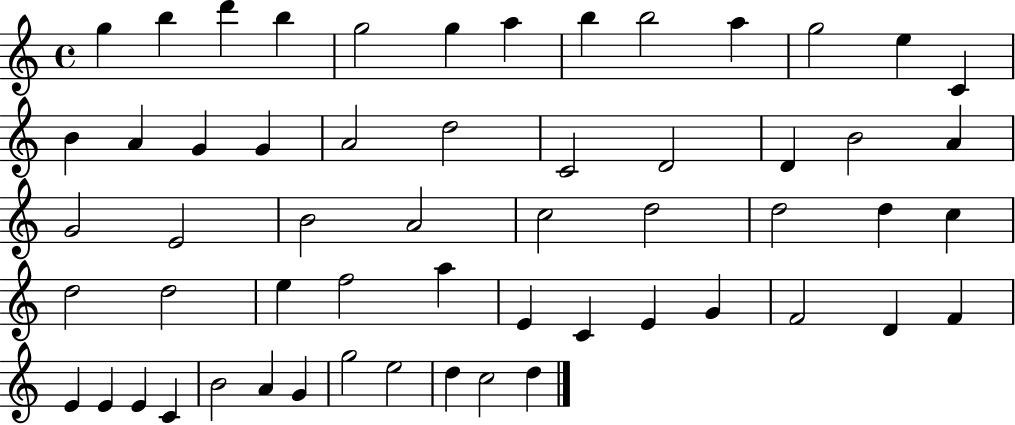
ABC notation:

X:1
T:
M:C
L:1/8
K:C
g2 b2 d'2 b2 | g4 g2 a2 | b2 b4 a2 | g4 e2 C2 |
B2 A2 G2 G2 | A4 d4 | C4 D4 | D2 B4 A2 |
G4 E4 | B4 A4 | c4 d4 | d4 d2 c2 |
d4 d4 | e2 f4 a2 | E2 C2 E2 G2 | F4 D2 F2 |
E2 E2 E2 C2 | B4 A2 G2 | g4 e4 | d2 c4 d2 |]